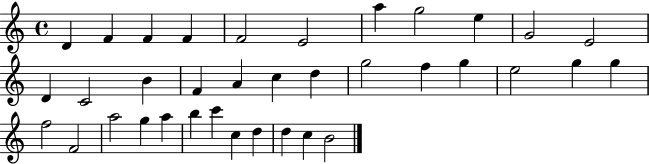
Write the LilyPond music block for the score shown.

{
  \clef treble
  \time 4/4
  \defaultTimeSignature
  \key c \major
  d'4 f'4 f'4 f'4 | f'2 e'2 | a''4 g''2 e''4 | g'2 e'2 | \break d'4 c'2 b'4 | f'4 a'4 c''4 d''4 | g''2 f''4 g''4 | e''2 g''4 g''4 | \break f''2 f'2 | a''2 g''4 a''4 | b''4 c'''4 c''4 d''4 | d''4 c''4 b'2 | \break \bar "|."
}